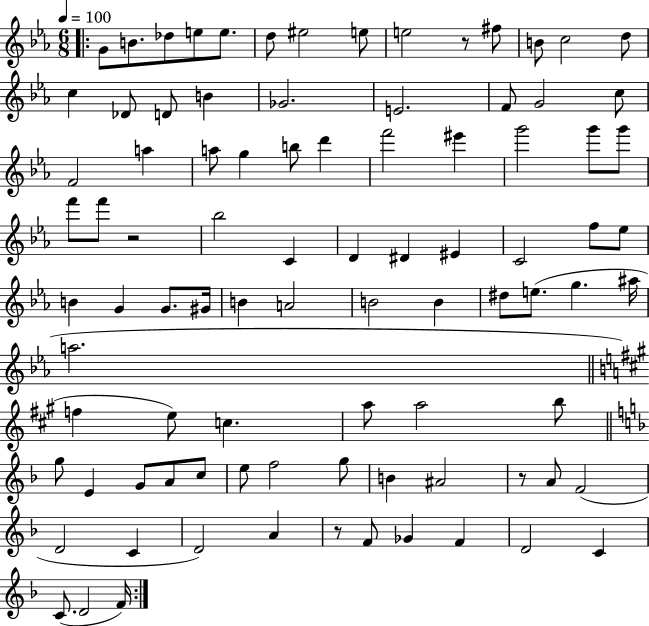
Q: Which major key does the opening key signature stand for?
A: Eb major